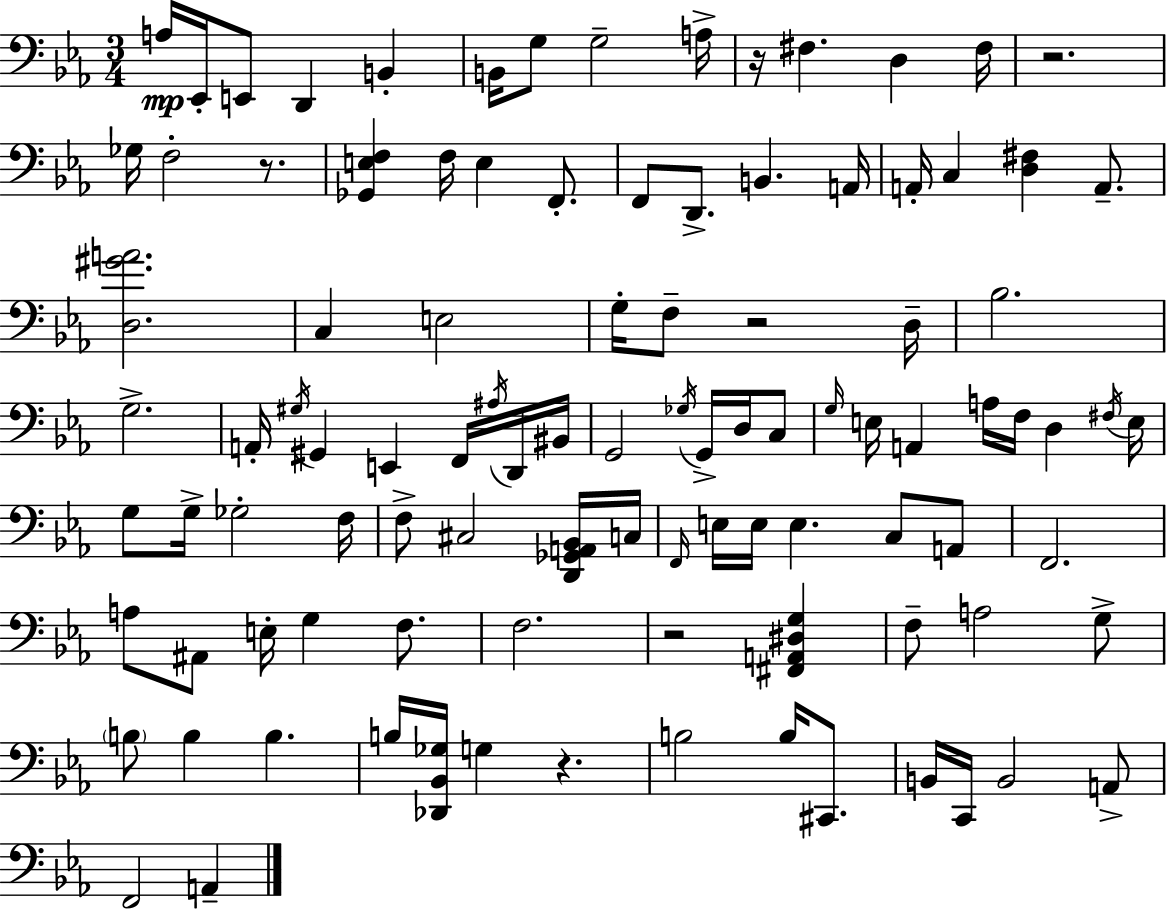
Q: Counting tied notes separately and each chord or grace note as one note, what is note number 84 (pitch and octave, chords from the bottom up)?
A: B3